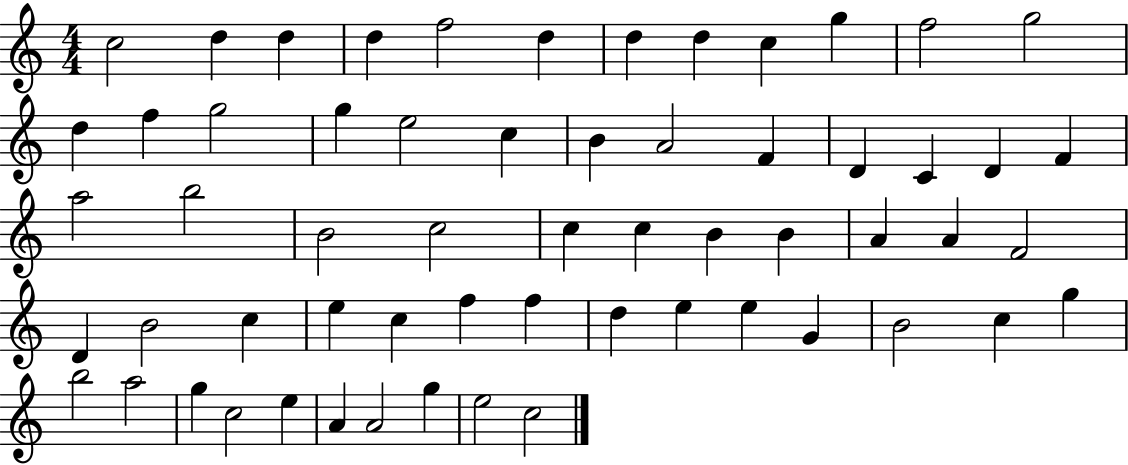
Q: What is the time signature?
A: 4/4